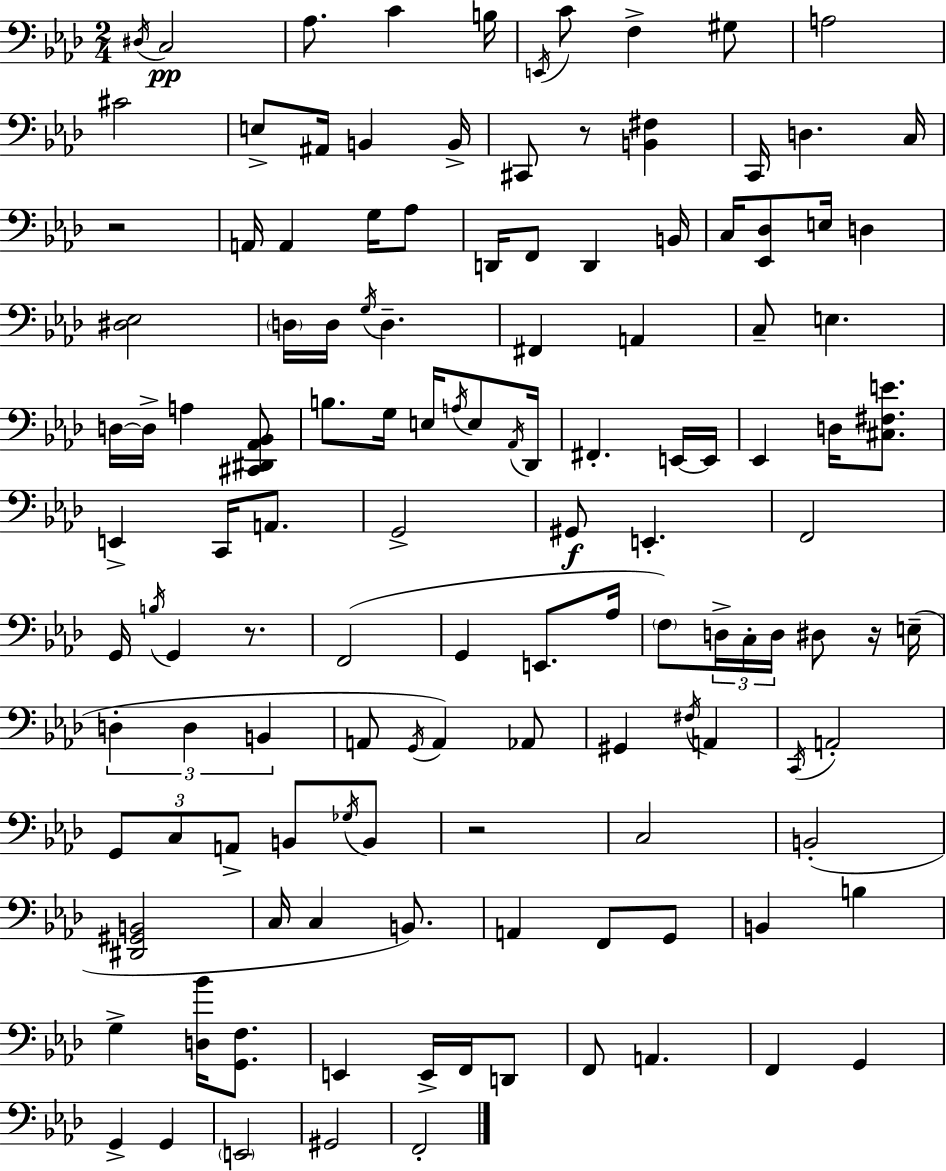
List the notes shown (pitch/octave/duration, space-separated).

{D#3/s} C3/h Ab3/e. C4/q B3/s {E2/s} C4/e F3/q G#3/e A3/h C#4/h E3/e A#2/s B2/q B2/s C#2/e R/e [B2,F#3]/q C2/s D3/q. C3/s R/h A2/s A2/q G3/s Ab3/e D2/s F2/e D2/q B2/s C3/s [Eb2,Db3]/e E3/s D3/q [D#3,Eb3]/h D3/s D3/s {G3/s} D3/q. F#2/q A2/q C3/e E3/q. D3/s D3/s A3/q [C#2,D#2,Ab2,Bb2]/e B3/e. G3/s E3/s {A3/s} E3/e {Ab2/s} Db2/s F#2/q. E2/s E2/s Eb2/q D3/s [C#3,F#3,E4]/e. E2/q C2/s A2/e. G2/h G#2/e E2/q. F2/h G2/s {B3/s} G2/q R/e. F2/h G2/q E2/e. Ab3/s F3/e 3(D3/s C3/s D3/s) D#3/e R/s E3/s 3(D3/q D3/q B2/q) A2/e {G2/s} A2/q Ab2/e G#2/q {F#3/s} A2/q {C2/s} A2/h 3(G2/e C3/e A2/e) B2/e {Gb3/s} B2/e R/h C3/h B2/h [D#2,G#2,B2]/h C3/s C3/q B2/e. A2/q F2/e G2/e B2/q B3/q G3/q [D3,Bb4]/s [G2,F3]/e. E2/q E2/s F2/s D2/e F2/e A2/q. F2/q G2/q G2/q G2/q E2/h G#2/h F2/h